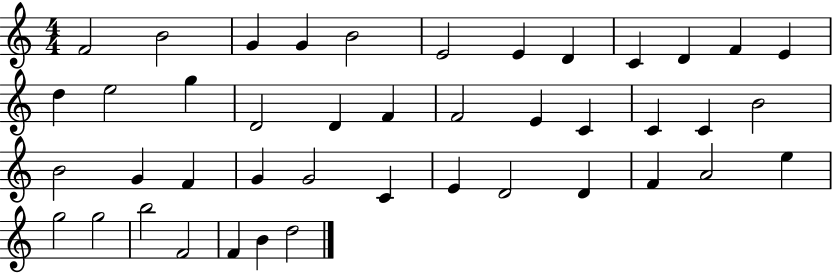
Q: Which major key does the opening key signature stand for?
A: C major